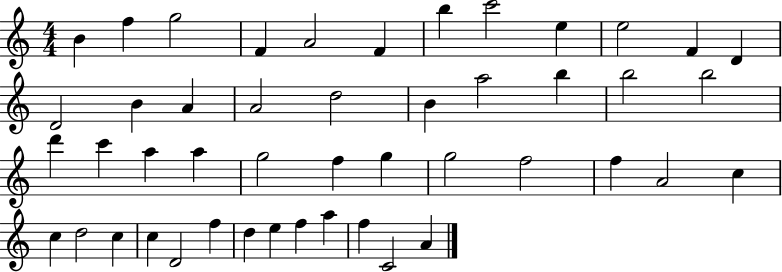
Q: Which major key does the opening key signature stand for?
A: C major